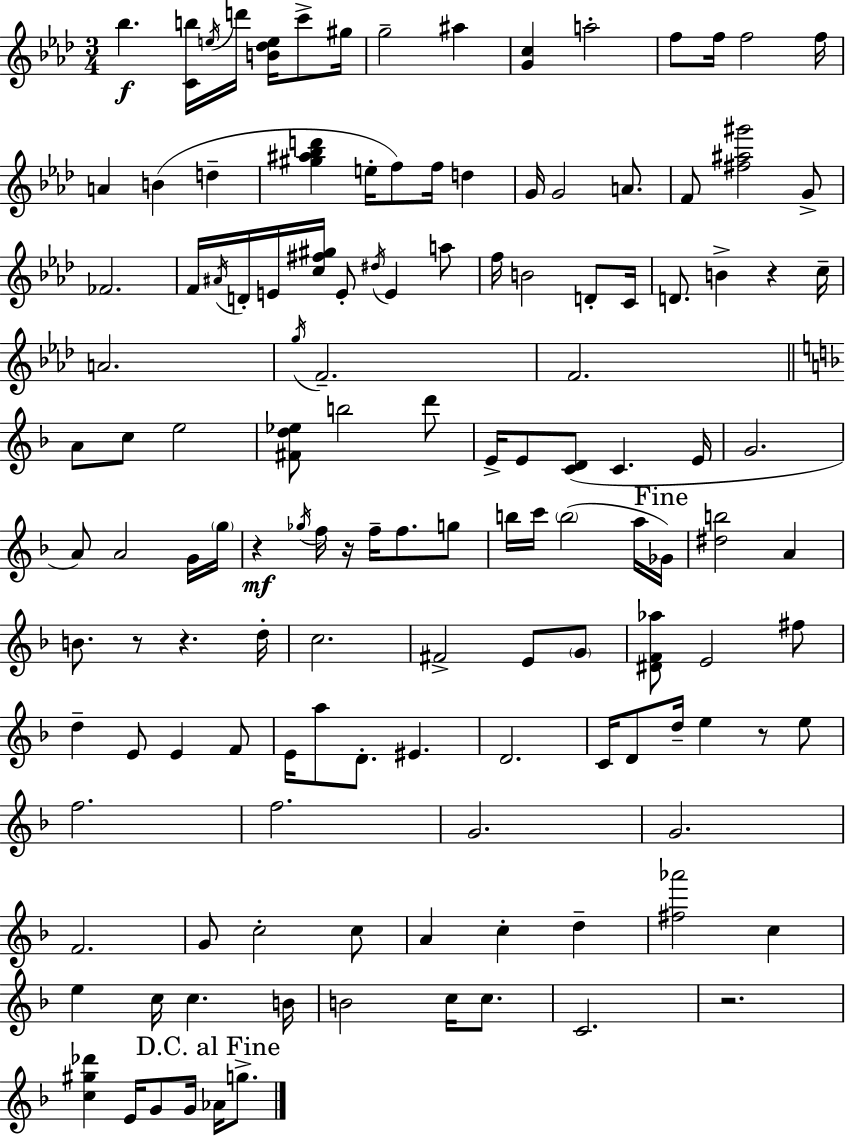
{
  \clef treble
  \numericTimeSignature
  \time 3/4
  \key f \minor
  bes''4.\f <c' b''>16 \acciaccatura { e''16 } d'''16 <b' des'' e''>16 c'''8-> gis''16 | g''2-- ais''4 | <g' c''>4 a''2-. | f''8 f''16 f''2 f''16 | \break a'4 b'4( d''4-- | <gis'' ais'' bes'' d'''>4 e''16-. f''8) f''16 d''4 | g'16 g'2 a'8. | f'8 <fis'' ais'' gis'''>2 g'8-> | \break fes'2. | f'16 \acciaccatura { ais'16 } d'16-. e'16 <c'' fis'' gis''>16 e'8-. \acciaccatura { dis''16 } e'4 a''8 | f''16 b'2 d'8-. c'16 | d'8. b'4-> r4 c''16-- | \break a'2. | \acciaccatura { g''16 } f'2.-- | f'2. | \bar "||" \break \key d \minor a'8 c''8 e''2 | <fis' d'' ees''>8 b''2 d'''8 | e'16-> e'8 <c' d'>8( c'4. e'16 | g'2. | \break a'8) a'2 g'16 \parenthesize g''16 | r4\mf \acciaccatura { ges''16 } f''16 r16 f''16-- f''8. g''8 | b''16 c'''16 \parenthesize b''2( a''16 ges'16) | \once \override Score.RehearsalMark.break-visibility = #begin-of-line-invisible \once \override Score.RehearsalMark.self-alignment-X = #RIGHT \mark "Fine" <dis'' b''>2 a'4 | \break b'8. r8 r4. d''16-. | c''2. | fis'2-> e'8 \parenthesize g'8 | <dis' f' aes''>8 e'2 fis''8 | \break d''4-- e'8 e'4 f'8 | e'16 a''8 d'8.-. eis'4. | d'2. | c'16 d'8 d''16-- e''4 r8 e''8 | \break f''2. | f''2. | g'2. | g'2. | \break f'2. | g'8 c''2-. c''8 | a'4 c''4-. d''4-- | <fis'' aes'''>2 c''4 | \break e''4 c''16 c''4. b'16 | b'2 c''16 c''8. | c'2. | r2. | \break <c'' gis'' des'''>4 e'16 g'8 g'16 aes'16 g''8.-> | \once \override Score.RehearsalMark.break-visibility = #begin-of-line-invisible \once \override Score.RehearsalMark.self-alignment-X = #RIGHT \mark "D.C. al Fine" \bar "|."
}